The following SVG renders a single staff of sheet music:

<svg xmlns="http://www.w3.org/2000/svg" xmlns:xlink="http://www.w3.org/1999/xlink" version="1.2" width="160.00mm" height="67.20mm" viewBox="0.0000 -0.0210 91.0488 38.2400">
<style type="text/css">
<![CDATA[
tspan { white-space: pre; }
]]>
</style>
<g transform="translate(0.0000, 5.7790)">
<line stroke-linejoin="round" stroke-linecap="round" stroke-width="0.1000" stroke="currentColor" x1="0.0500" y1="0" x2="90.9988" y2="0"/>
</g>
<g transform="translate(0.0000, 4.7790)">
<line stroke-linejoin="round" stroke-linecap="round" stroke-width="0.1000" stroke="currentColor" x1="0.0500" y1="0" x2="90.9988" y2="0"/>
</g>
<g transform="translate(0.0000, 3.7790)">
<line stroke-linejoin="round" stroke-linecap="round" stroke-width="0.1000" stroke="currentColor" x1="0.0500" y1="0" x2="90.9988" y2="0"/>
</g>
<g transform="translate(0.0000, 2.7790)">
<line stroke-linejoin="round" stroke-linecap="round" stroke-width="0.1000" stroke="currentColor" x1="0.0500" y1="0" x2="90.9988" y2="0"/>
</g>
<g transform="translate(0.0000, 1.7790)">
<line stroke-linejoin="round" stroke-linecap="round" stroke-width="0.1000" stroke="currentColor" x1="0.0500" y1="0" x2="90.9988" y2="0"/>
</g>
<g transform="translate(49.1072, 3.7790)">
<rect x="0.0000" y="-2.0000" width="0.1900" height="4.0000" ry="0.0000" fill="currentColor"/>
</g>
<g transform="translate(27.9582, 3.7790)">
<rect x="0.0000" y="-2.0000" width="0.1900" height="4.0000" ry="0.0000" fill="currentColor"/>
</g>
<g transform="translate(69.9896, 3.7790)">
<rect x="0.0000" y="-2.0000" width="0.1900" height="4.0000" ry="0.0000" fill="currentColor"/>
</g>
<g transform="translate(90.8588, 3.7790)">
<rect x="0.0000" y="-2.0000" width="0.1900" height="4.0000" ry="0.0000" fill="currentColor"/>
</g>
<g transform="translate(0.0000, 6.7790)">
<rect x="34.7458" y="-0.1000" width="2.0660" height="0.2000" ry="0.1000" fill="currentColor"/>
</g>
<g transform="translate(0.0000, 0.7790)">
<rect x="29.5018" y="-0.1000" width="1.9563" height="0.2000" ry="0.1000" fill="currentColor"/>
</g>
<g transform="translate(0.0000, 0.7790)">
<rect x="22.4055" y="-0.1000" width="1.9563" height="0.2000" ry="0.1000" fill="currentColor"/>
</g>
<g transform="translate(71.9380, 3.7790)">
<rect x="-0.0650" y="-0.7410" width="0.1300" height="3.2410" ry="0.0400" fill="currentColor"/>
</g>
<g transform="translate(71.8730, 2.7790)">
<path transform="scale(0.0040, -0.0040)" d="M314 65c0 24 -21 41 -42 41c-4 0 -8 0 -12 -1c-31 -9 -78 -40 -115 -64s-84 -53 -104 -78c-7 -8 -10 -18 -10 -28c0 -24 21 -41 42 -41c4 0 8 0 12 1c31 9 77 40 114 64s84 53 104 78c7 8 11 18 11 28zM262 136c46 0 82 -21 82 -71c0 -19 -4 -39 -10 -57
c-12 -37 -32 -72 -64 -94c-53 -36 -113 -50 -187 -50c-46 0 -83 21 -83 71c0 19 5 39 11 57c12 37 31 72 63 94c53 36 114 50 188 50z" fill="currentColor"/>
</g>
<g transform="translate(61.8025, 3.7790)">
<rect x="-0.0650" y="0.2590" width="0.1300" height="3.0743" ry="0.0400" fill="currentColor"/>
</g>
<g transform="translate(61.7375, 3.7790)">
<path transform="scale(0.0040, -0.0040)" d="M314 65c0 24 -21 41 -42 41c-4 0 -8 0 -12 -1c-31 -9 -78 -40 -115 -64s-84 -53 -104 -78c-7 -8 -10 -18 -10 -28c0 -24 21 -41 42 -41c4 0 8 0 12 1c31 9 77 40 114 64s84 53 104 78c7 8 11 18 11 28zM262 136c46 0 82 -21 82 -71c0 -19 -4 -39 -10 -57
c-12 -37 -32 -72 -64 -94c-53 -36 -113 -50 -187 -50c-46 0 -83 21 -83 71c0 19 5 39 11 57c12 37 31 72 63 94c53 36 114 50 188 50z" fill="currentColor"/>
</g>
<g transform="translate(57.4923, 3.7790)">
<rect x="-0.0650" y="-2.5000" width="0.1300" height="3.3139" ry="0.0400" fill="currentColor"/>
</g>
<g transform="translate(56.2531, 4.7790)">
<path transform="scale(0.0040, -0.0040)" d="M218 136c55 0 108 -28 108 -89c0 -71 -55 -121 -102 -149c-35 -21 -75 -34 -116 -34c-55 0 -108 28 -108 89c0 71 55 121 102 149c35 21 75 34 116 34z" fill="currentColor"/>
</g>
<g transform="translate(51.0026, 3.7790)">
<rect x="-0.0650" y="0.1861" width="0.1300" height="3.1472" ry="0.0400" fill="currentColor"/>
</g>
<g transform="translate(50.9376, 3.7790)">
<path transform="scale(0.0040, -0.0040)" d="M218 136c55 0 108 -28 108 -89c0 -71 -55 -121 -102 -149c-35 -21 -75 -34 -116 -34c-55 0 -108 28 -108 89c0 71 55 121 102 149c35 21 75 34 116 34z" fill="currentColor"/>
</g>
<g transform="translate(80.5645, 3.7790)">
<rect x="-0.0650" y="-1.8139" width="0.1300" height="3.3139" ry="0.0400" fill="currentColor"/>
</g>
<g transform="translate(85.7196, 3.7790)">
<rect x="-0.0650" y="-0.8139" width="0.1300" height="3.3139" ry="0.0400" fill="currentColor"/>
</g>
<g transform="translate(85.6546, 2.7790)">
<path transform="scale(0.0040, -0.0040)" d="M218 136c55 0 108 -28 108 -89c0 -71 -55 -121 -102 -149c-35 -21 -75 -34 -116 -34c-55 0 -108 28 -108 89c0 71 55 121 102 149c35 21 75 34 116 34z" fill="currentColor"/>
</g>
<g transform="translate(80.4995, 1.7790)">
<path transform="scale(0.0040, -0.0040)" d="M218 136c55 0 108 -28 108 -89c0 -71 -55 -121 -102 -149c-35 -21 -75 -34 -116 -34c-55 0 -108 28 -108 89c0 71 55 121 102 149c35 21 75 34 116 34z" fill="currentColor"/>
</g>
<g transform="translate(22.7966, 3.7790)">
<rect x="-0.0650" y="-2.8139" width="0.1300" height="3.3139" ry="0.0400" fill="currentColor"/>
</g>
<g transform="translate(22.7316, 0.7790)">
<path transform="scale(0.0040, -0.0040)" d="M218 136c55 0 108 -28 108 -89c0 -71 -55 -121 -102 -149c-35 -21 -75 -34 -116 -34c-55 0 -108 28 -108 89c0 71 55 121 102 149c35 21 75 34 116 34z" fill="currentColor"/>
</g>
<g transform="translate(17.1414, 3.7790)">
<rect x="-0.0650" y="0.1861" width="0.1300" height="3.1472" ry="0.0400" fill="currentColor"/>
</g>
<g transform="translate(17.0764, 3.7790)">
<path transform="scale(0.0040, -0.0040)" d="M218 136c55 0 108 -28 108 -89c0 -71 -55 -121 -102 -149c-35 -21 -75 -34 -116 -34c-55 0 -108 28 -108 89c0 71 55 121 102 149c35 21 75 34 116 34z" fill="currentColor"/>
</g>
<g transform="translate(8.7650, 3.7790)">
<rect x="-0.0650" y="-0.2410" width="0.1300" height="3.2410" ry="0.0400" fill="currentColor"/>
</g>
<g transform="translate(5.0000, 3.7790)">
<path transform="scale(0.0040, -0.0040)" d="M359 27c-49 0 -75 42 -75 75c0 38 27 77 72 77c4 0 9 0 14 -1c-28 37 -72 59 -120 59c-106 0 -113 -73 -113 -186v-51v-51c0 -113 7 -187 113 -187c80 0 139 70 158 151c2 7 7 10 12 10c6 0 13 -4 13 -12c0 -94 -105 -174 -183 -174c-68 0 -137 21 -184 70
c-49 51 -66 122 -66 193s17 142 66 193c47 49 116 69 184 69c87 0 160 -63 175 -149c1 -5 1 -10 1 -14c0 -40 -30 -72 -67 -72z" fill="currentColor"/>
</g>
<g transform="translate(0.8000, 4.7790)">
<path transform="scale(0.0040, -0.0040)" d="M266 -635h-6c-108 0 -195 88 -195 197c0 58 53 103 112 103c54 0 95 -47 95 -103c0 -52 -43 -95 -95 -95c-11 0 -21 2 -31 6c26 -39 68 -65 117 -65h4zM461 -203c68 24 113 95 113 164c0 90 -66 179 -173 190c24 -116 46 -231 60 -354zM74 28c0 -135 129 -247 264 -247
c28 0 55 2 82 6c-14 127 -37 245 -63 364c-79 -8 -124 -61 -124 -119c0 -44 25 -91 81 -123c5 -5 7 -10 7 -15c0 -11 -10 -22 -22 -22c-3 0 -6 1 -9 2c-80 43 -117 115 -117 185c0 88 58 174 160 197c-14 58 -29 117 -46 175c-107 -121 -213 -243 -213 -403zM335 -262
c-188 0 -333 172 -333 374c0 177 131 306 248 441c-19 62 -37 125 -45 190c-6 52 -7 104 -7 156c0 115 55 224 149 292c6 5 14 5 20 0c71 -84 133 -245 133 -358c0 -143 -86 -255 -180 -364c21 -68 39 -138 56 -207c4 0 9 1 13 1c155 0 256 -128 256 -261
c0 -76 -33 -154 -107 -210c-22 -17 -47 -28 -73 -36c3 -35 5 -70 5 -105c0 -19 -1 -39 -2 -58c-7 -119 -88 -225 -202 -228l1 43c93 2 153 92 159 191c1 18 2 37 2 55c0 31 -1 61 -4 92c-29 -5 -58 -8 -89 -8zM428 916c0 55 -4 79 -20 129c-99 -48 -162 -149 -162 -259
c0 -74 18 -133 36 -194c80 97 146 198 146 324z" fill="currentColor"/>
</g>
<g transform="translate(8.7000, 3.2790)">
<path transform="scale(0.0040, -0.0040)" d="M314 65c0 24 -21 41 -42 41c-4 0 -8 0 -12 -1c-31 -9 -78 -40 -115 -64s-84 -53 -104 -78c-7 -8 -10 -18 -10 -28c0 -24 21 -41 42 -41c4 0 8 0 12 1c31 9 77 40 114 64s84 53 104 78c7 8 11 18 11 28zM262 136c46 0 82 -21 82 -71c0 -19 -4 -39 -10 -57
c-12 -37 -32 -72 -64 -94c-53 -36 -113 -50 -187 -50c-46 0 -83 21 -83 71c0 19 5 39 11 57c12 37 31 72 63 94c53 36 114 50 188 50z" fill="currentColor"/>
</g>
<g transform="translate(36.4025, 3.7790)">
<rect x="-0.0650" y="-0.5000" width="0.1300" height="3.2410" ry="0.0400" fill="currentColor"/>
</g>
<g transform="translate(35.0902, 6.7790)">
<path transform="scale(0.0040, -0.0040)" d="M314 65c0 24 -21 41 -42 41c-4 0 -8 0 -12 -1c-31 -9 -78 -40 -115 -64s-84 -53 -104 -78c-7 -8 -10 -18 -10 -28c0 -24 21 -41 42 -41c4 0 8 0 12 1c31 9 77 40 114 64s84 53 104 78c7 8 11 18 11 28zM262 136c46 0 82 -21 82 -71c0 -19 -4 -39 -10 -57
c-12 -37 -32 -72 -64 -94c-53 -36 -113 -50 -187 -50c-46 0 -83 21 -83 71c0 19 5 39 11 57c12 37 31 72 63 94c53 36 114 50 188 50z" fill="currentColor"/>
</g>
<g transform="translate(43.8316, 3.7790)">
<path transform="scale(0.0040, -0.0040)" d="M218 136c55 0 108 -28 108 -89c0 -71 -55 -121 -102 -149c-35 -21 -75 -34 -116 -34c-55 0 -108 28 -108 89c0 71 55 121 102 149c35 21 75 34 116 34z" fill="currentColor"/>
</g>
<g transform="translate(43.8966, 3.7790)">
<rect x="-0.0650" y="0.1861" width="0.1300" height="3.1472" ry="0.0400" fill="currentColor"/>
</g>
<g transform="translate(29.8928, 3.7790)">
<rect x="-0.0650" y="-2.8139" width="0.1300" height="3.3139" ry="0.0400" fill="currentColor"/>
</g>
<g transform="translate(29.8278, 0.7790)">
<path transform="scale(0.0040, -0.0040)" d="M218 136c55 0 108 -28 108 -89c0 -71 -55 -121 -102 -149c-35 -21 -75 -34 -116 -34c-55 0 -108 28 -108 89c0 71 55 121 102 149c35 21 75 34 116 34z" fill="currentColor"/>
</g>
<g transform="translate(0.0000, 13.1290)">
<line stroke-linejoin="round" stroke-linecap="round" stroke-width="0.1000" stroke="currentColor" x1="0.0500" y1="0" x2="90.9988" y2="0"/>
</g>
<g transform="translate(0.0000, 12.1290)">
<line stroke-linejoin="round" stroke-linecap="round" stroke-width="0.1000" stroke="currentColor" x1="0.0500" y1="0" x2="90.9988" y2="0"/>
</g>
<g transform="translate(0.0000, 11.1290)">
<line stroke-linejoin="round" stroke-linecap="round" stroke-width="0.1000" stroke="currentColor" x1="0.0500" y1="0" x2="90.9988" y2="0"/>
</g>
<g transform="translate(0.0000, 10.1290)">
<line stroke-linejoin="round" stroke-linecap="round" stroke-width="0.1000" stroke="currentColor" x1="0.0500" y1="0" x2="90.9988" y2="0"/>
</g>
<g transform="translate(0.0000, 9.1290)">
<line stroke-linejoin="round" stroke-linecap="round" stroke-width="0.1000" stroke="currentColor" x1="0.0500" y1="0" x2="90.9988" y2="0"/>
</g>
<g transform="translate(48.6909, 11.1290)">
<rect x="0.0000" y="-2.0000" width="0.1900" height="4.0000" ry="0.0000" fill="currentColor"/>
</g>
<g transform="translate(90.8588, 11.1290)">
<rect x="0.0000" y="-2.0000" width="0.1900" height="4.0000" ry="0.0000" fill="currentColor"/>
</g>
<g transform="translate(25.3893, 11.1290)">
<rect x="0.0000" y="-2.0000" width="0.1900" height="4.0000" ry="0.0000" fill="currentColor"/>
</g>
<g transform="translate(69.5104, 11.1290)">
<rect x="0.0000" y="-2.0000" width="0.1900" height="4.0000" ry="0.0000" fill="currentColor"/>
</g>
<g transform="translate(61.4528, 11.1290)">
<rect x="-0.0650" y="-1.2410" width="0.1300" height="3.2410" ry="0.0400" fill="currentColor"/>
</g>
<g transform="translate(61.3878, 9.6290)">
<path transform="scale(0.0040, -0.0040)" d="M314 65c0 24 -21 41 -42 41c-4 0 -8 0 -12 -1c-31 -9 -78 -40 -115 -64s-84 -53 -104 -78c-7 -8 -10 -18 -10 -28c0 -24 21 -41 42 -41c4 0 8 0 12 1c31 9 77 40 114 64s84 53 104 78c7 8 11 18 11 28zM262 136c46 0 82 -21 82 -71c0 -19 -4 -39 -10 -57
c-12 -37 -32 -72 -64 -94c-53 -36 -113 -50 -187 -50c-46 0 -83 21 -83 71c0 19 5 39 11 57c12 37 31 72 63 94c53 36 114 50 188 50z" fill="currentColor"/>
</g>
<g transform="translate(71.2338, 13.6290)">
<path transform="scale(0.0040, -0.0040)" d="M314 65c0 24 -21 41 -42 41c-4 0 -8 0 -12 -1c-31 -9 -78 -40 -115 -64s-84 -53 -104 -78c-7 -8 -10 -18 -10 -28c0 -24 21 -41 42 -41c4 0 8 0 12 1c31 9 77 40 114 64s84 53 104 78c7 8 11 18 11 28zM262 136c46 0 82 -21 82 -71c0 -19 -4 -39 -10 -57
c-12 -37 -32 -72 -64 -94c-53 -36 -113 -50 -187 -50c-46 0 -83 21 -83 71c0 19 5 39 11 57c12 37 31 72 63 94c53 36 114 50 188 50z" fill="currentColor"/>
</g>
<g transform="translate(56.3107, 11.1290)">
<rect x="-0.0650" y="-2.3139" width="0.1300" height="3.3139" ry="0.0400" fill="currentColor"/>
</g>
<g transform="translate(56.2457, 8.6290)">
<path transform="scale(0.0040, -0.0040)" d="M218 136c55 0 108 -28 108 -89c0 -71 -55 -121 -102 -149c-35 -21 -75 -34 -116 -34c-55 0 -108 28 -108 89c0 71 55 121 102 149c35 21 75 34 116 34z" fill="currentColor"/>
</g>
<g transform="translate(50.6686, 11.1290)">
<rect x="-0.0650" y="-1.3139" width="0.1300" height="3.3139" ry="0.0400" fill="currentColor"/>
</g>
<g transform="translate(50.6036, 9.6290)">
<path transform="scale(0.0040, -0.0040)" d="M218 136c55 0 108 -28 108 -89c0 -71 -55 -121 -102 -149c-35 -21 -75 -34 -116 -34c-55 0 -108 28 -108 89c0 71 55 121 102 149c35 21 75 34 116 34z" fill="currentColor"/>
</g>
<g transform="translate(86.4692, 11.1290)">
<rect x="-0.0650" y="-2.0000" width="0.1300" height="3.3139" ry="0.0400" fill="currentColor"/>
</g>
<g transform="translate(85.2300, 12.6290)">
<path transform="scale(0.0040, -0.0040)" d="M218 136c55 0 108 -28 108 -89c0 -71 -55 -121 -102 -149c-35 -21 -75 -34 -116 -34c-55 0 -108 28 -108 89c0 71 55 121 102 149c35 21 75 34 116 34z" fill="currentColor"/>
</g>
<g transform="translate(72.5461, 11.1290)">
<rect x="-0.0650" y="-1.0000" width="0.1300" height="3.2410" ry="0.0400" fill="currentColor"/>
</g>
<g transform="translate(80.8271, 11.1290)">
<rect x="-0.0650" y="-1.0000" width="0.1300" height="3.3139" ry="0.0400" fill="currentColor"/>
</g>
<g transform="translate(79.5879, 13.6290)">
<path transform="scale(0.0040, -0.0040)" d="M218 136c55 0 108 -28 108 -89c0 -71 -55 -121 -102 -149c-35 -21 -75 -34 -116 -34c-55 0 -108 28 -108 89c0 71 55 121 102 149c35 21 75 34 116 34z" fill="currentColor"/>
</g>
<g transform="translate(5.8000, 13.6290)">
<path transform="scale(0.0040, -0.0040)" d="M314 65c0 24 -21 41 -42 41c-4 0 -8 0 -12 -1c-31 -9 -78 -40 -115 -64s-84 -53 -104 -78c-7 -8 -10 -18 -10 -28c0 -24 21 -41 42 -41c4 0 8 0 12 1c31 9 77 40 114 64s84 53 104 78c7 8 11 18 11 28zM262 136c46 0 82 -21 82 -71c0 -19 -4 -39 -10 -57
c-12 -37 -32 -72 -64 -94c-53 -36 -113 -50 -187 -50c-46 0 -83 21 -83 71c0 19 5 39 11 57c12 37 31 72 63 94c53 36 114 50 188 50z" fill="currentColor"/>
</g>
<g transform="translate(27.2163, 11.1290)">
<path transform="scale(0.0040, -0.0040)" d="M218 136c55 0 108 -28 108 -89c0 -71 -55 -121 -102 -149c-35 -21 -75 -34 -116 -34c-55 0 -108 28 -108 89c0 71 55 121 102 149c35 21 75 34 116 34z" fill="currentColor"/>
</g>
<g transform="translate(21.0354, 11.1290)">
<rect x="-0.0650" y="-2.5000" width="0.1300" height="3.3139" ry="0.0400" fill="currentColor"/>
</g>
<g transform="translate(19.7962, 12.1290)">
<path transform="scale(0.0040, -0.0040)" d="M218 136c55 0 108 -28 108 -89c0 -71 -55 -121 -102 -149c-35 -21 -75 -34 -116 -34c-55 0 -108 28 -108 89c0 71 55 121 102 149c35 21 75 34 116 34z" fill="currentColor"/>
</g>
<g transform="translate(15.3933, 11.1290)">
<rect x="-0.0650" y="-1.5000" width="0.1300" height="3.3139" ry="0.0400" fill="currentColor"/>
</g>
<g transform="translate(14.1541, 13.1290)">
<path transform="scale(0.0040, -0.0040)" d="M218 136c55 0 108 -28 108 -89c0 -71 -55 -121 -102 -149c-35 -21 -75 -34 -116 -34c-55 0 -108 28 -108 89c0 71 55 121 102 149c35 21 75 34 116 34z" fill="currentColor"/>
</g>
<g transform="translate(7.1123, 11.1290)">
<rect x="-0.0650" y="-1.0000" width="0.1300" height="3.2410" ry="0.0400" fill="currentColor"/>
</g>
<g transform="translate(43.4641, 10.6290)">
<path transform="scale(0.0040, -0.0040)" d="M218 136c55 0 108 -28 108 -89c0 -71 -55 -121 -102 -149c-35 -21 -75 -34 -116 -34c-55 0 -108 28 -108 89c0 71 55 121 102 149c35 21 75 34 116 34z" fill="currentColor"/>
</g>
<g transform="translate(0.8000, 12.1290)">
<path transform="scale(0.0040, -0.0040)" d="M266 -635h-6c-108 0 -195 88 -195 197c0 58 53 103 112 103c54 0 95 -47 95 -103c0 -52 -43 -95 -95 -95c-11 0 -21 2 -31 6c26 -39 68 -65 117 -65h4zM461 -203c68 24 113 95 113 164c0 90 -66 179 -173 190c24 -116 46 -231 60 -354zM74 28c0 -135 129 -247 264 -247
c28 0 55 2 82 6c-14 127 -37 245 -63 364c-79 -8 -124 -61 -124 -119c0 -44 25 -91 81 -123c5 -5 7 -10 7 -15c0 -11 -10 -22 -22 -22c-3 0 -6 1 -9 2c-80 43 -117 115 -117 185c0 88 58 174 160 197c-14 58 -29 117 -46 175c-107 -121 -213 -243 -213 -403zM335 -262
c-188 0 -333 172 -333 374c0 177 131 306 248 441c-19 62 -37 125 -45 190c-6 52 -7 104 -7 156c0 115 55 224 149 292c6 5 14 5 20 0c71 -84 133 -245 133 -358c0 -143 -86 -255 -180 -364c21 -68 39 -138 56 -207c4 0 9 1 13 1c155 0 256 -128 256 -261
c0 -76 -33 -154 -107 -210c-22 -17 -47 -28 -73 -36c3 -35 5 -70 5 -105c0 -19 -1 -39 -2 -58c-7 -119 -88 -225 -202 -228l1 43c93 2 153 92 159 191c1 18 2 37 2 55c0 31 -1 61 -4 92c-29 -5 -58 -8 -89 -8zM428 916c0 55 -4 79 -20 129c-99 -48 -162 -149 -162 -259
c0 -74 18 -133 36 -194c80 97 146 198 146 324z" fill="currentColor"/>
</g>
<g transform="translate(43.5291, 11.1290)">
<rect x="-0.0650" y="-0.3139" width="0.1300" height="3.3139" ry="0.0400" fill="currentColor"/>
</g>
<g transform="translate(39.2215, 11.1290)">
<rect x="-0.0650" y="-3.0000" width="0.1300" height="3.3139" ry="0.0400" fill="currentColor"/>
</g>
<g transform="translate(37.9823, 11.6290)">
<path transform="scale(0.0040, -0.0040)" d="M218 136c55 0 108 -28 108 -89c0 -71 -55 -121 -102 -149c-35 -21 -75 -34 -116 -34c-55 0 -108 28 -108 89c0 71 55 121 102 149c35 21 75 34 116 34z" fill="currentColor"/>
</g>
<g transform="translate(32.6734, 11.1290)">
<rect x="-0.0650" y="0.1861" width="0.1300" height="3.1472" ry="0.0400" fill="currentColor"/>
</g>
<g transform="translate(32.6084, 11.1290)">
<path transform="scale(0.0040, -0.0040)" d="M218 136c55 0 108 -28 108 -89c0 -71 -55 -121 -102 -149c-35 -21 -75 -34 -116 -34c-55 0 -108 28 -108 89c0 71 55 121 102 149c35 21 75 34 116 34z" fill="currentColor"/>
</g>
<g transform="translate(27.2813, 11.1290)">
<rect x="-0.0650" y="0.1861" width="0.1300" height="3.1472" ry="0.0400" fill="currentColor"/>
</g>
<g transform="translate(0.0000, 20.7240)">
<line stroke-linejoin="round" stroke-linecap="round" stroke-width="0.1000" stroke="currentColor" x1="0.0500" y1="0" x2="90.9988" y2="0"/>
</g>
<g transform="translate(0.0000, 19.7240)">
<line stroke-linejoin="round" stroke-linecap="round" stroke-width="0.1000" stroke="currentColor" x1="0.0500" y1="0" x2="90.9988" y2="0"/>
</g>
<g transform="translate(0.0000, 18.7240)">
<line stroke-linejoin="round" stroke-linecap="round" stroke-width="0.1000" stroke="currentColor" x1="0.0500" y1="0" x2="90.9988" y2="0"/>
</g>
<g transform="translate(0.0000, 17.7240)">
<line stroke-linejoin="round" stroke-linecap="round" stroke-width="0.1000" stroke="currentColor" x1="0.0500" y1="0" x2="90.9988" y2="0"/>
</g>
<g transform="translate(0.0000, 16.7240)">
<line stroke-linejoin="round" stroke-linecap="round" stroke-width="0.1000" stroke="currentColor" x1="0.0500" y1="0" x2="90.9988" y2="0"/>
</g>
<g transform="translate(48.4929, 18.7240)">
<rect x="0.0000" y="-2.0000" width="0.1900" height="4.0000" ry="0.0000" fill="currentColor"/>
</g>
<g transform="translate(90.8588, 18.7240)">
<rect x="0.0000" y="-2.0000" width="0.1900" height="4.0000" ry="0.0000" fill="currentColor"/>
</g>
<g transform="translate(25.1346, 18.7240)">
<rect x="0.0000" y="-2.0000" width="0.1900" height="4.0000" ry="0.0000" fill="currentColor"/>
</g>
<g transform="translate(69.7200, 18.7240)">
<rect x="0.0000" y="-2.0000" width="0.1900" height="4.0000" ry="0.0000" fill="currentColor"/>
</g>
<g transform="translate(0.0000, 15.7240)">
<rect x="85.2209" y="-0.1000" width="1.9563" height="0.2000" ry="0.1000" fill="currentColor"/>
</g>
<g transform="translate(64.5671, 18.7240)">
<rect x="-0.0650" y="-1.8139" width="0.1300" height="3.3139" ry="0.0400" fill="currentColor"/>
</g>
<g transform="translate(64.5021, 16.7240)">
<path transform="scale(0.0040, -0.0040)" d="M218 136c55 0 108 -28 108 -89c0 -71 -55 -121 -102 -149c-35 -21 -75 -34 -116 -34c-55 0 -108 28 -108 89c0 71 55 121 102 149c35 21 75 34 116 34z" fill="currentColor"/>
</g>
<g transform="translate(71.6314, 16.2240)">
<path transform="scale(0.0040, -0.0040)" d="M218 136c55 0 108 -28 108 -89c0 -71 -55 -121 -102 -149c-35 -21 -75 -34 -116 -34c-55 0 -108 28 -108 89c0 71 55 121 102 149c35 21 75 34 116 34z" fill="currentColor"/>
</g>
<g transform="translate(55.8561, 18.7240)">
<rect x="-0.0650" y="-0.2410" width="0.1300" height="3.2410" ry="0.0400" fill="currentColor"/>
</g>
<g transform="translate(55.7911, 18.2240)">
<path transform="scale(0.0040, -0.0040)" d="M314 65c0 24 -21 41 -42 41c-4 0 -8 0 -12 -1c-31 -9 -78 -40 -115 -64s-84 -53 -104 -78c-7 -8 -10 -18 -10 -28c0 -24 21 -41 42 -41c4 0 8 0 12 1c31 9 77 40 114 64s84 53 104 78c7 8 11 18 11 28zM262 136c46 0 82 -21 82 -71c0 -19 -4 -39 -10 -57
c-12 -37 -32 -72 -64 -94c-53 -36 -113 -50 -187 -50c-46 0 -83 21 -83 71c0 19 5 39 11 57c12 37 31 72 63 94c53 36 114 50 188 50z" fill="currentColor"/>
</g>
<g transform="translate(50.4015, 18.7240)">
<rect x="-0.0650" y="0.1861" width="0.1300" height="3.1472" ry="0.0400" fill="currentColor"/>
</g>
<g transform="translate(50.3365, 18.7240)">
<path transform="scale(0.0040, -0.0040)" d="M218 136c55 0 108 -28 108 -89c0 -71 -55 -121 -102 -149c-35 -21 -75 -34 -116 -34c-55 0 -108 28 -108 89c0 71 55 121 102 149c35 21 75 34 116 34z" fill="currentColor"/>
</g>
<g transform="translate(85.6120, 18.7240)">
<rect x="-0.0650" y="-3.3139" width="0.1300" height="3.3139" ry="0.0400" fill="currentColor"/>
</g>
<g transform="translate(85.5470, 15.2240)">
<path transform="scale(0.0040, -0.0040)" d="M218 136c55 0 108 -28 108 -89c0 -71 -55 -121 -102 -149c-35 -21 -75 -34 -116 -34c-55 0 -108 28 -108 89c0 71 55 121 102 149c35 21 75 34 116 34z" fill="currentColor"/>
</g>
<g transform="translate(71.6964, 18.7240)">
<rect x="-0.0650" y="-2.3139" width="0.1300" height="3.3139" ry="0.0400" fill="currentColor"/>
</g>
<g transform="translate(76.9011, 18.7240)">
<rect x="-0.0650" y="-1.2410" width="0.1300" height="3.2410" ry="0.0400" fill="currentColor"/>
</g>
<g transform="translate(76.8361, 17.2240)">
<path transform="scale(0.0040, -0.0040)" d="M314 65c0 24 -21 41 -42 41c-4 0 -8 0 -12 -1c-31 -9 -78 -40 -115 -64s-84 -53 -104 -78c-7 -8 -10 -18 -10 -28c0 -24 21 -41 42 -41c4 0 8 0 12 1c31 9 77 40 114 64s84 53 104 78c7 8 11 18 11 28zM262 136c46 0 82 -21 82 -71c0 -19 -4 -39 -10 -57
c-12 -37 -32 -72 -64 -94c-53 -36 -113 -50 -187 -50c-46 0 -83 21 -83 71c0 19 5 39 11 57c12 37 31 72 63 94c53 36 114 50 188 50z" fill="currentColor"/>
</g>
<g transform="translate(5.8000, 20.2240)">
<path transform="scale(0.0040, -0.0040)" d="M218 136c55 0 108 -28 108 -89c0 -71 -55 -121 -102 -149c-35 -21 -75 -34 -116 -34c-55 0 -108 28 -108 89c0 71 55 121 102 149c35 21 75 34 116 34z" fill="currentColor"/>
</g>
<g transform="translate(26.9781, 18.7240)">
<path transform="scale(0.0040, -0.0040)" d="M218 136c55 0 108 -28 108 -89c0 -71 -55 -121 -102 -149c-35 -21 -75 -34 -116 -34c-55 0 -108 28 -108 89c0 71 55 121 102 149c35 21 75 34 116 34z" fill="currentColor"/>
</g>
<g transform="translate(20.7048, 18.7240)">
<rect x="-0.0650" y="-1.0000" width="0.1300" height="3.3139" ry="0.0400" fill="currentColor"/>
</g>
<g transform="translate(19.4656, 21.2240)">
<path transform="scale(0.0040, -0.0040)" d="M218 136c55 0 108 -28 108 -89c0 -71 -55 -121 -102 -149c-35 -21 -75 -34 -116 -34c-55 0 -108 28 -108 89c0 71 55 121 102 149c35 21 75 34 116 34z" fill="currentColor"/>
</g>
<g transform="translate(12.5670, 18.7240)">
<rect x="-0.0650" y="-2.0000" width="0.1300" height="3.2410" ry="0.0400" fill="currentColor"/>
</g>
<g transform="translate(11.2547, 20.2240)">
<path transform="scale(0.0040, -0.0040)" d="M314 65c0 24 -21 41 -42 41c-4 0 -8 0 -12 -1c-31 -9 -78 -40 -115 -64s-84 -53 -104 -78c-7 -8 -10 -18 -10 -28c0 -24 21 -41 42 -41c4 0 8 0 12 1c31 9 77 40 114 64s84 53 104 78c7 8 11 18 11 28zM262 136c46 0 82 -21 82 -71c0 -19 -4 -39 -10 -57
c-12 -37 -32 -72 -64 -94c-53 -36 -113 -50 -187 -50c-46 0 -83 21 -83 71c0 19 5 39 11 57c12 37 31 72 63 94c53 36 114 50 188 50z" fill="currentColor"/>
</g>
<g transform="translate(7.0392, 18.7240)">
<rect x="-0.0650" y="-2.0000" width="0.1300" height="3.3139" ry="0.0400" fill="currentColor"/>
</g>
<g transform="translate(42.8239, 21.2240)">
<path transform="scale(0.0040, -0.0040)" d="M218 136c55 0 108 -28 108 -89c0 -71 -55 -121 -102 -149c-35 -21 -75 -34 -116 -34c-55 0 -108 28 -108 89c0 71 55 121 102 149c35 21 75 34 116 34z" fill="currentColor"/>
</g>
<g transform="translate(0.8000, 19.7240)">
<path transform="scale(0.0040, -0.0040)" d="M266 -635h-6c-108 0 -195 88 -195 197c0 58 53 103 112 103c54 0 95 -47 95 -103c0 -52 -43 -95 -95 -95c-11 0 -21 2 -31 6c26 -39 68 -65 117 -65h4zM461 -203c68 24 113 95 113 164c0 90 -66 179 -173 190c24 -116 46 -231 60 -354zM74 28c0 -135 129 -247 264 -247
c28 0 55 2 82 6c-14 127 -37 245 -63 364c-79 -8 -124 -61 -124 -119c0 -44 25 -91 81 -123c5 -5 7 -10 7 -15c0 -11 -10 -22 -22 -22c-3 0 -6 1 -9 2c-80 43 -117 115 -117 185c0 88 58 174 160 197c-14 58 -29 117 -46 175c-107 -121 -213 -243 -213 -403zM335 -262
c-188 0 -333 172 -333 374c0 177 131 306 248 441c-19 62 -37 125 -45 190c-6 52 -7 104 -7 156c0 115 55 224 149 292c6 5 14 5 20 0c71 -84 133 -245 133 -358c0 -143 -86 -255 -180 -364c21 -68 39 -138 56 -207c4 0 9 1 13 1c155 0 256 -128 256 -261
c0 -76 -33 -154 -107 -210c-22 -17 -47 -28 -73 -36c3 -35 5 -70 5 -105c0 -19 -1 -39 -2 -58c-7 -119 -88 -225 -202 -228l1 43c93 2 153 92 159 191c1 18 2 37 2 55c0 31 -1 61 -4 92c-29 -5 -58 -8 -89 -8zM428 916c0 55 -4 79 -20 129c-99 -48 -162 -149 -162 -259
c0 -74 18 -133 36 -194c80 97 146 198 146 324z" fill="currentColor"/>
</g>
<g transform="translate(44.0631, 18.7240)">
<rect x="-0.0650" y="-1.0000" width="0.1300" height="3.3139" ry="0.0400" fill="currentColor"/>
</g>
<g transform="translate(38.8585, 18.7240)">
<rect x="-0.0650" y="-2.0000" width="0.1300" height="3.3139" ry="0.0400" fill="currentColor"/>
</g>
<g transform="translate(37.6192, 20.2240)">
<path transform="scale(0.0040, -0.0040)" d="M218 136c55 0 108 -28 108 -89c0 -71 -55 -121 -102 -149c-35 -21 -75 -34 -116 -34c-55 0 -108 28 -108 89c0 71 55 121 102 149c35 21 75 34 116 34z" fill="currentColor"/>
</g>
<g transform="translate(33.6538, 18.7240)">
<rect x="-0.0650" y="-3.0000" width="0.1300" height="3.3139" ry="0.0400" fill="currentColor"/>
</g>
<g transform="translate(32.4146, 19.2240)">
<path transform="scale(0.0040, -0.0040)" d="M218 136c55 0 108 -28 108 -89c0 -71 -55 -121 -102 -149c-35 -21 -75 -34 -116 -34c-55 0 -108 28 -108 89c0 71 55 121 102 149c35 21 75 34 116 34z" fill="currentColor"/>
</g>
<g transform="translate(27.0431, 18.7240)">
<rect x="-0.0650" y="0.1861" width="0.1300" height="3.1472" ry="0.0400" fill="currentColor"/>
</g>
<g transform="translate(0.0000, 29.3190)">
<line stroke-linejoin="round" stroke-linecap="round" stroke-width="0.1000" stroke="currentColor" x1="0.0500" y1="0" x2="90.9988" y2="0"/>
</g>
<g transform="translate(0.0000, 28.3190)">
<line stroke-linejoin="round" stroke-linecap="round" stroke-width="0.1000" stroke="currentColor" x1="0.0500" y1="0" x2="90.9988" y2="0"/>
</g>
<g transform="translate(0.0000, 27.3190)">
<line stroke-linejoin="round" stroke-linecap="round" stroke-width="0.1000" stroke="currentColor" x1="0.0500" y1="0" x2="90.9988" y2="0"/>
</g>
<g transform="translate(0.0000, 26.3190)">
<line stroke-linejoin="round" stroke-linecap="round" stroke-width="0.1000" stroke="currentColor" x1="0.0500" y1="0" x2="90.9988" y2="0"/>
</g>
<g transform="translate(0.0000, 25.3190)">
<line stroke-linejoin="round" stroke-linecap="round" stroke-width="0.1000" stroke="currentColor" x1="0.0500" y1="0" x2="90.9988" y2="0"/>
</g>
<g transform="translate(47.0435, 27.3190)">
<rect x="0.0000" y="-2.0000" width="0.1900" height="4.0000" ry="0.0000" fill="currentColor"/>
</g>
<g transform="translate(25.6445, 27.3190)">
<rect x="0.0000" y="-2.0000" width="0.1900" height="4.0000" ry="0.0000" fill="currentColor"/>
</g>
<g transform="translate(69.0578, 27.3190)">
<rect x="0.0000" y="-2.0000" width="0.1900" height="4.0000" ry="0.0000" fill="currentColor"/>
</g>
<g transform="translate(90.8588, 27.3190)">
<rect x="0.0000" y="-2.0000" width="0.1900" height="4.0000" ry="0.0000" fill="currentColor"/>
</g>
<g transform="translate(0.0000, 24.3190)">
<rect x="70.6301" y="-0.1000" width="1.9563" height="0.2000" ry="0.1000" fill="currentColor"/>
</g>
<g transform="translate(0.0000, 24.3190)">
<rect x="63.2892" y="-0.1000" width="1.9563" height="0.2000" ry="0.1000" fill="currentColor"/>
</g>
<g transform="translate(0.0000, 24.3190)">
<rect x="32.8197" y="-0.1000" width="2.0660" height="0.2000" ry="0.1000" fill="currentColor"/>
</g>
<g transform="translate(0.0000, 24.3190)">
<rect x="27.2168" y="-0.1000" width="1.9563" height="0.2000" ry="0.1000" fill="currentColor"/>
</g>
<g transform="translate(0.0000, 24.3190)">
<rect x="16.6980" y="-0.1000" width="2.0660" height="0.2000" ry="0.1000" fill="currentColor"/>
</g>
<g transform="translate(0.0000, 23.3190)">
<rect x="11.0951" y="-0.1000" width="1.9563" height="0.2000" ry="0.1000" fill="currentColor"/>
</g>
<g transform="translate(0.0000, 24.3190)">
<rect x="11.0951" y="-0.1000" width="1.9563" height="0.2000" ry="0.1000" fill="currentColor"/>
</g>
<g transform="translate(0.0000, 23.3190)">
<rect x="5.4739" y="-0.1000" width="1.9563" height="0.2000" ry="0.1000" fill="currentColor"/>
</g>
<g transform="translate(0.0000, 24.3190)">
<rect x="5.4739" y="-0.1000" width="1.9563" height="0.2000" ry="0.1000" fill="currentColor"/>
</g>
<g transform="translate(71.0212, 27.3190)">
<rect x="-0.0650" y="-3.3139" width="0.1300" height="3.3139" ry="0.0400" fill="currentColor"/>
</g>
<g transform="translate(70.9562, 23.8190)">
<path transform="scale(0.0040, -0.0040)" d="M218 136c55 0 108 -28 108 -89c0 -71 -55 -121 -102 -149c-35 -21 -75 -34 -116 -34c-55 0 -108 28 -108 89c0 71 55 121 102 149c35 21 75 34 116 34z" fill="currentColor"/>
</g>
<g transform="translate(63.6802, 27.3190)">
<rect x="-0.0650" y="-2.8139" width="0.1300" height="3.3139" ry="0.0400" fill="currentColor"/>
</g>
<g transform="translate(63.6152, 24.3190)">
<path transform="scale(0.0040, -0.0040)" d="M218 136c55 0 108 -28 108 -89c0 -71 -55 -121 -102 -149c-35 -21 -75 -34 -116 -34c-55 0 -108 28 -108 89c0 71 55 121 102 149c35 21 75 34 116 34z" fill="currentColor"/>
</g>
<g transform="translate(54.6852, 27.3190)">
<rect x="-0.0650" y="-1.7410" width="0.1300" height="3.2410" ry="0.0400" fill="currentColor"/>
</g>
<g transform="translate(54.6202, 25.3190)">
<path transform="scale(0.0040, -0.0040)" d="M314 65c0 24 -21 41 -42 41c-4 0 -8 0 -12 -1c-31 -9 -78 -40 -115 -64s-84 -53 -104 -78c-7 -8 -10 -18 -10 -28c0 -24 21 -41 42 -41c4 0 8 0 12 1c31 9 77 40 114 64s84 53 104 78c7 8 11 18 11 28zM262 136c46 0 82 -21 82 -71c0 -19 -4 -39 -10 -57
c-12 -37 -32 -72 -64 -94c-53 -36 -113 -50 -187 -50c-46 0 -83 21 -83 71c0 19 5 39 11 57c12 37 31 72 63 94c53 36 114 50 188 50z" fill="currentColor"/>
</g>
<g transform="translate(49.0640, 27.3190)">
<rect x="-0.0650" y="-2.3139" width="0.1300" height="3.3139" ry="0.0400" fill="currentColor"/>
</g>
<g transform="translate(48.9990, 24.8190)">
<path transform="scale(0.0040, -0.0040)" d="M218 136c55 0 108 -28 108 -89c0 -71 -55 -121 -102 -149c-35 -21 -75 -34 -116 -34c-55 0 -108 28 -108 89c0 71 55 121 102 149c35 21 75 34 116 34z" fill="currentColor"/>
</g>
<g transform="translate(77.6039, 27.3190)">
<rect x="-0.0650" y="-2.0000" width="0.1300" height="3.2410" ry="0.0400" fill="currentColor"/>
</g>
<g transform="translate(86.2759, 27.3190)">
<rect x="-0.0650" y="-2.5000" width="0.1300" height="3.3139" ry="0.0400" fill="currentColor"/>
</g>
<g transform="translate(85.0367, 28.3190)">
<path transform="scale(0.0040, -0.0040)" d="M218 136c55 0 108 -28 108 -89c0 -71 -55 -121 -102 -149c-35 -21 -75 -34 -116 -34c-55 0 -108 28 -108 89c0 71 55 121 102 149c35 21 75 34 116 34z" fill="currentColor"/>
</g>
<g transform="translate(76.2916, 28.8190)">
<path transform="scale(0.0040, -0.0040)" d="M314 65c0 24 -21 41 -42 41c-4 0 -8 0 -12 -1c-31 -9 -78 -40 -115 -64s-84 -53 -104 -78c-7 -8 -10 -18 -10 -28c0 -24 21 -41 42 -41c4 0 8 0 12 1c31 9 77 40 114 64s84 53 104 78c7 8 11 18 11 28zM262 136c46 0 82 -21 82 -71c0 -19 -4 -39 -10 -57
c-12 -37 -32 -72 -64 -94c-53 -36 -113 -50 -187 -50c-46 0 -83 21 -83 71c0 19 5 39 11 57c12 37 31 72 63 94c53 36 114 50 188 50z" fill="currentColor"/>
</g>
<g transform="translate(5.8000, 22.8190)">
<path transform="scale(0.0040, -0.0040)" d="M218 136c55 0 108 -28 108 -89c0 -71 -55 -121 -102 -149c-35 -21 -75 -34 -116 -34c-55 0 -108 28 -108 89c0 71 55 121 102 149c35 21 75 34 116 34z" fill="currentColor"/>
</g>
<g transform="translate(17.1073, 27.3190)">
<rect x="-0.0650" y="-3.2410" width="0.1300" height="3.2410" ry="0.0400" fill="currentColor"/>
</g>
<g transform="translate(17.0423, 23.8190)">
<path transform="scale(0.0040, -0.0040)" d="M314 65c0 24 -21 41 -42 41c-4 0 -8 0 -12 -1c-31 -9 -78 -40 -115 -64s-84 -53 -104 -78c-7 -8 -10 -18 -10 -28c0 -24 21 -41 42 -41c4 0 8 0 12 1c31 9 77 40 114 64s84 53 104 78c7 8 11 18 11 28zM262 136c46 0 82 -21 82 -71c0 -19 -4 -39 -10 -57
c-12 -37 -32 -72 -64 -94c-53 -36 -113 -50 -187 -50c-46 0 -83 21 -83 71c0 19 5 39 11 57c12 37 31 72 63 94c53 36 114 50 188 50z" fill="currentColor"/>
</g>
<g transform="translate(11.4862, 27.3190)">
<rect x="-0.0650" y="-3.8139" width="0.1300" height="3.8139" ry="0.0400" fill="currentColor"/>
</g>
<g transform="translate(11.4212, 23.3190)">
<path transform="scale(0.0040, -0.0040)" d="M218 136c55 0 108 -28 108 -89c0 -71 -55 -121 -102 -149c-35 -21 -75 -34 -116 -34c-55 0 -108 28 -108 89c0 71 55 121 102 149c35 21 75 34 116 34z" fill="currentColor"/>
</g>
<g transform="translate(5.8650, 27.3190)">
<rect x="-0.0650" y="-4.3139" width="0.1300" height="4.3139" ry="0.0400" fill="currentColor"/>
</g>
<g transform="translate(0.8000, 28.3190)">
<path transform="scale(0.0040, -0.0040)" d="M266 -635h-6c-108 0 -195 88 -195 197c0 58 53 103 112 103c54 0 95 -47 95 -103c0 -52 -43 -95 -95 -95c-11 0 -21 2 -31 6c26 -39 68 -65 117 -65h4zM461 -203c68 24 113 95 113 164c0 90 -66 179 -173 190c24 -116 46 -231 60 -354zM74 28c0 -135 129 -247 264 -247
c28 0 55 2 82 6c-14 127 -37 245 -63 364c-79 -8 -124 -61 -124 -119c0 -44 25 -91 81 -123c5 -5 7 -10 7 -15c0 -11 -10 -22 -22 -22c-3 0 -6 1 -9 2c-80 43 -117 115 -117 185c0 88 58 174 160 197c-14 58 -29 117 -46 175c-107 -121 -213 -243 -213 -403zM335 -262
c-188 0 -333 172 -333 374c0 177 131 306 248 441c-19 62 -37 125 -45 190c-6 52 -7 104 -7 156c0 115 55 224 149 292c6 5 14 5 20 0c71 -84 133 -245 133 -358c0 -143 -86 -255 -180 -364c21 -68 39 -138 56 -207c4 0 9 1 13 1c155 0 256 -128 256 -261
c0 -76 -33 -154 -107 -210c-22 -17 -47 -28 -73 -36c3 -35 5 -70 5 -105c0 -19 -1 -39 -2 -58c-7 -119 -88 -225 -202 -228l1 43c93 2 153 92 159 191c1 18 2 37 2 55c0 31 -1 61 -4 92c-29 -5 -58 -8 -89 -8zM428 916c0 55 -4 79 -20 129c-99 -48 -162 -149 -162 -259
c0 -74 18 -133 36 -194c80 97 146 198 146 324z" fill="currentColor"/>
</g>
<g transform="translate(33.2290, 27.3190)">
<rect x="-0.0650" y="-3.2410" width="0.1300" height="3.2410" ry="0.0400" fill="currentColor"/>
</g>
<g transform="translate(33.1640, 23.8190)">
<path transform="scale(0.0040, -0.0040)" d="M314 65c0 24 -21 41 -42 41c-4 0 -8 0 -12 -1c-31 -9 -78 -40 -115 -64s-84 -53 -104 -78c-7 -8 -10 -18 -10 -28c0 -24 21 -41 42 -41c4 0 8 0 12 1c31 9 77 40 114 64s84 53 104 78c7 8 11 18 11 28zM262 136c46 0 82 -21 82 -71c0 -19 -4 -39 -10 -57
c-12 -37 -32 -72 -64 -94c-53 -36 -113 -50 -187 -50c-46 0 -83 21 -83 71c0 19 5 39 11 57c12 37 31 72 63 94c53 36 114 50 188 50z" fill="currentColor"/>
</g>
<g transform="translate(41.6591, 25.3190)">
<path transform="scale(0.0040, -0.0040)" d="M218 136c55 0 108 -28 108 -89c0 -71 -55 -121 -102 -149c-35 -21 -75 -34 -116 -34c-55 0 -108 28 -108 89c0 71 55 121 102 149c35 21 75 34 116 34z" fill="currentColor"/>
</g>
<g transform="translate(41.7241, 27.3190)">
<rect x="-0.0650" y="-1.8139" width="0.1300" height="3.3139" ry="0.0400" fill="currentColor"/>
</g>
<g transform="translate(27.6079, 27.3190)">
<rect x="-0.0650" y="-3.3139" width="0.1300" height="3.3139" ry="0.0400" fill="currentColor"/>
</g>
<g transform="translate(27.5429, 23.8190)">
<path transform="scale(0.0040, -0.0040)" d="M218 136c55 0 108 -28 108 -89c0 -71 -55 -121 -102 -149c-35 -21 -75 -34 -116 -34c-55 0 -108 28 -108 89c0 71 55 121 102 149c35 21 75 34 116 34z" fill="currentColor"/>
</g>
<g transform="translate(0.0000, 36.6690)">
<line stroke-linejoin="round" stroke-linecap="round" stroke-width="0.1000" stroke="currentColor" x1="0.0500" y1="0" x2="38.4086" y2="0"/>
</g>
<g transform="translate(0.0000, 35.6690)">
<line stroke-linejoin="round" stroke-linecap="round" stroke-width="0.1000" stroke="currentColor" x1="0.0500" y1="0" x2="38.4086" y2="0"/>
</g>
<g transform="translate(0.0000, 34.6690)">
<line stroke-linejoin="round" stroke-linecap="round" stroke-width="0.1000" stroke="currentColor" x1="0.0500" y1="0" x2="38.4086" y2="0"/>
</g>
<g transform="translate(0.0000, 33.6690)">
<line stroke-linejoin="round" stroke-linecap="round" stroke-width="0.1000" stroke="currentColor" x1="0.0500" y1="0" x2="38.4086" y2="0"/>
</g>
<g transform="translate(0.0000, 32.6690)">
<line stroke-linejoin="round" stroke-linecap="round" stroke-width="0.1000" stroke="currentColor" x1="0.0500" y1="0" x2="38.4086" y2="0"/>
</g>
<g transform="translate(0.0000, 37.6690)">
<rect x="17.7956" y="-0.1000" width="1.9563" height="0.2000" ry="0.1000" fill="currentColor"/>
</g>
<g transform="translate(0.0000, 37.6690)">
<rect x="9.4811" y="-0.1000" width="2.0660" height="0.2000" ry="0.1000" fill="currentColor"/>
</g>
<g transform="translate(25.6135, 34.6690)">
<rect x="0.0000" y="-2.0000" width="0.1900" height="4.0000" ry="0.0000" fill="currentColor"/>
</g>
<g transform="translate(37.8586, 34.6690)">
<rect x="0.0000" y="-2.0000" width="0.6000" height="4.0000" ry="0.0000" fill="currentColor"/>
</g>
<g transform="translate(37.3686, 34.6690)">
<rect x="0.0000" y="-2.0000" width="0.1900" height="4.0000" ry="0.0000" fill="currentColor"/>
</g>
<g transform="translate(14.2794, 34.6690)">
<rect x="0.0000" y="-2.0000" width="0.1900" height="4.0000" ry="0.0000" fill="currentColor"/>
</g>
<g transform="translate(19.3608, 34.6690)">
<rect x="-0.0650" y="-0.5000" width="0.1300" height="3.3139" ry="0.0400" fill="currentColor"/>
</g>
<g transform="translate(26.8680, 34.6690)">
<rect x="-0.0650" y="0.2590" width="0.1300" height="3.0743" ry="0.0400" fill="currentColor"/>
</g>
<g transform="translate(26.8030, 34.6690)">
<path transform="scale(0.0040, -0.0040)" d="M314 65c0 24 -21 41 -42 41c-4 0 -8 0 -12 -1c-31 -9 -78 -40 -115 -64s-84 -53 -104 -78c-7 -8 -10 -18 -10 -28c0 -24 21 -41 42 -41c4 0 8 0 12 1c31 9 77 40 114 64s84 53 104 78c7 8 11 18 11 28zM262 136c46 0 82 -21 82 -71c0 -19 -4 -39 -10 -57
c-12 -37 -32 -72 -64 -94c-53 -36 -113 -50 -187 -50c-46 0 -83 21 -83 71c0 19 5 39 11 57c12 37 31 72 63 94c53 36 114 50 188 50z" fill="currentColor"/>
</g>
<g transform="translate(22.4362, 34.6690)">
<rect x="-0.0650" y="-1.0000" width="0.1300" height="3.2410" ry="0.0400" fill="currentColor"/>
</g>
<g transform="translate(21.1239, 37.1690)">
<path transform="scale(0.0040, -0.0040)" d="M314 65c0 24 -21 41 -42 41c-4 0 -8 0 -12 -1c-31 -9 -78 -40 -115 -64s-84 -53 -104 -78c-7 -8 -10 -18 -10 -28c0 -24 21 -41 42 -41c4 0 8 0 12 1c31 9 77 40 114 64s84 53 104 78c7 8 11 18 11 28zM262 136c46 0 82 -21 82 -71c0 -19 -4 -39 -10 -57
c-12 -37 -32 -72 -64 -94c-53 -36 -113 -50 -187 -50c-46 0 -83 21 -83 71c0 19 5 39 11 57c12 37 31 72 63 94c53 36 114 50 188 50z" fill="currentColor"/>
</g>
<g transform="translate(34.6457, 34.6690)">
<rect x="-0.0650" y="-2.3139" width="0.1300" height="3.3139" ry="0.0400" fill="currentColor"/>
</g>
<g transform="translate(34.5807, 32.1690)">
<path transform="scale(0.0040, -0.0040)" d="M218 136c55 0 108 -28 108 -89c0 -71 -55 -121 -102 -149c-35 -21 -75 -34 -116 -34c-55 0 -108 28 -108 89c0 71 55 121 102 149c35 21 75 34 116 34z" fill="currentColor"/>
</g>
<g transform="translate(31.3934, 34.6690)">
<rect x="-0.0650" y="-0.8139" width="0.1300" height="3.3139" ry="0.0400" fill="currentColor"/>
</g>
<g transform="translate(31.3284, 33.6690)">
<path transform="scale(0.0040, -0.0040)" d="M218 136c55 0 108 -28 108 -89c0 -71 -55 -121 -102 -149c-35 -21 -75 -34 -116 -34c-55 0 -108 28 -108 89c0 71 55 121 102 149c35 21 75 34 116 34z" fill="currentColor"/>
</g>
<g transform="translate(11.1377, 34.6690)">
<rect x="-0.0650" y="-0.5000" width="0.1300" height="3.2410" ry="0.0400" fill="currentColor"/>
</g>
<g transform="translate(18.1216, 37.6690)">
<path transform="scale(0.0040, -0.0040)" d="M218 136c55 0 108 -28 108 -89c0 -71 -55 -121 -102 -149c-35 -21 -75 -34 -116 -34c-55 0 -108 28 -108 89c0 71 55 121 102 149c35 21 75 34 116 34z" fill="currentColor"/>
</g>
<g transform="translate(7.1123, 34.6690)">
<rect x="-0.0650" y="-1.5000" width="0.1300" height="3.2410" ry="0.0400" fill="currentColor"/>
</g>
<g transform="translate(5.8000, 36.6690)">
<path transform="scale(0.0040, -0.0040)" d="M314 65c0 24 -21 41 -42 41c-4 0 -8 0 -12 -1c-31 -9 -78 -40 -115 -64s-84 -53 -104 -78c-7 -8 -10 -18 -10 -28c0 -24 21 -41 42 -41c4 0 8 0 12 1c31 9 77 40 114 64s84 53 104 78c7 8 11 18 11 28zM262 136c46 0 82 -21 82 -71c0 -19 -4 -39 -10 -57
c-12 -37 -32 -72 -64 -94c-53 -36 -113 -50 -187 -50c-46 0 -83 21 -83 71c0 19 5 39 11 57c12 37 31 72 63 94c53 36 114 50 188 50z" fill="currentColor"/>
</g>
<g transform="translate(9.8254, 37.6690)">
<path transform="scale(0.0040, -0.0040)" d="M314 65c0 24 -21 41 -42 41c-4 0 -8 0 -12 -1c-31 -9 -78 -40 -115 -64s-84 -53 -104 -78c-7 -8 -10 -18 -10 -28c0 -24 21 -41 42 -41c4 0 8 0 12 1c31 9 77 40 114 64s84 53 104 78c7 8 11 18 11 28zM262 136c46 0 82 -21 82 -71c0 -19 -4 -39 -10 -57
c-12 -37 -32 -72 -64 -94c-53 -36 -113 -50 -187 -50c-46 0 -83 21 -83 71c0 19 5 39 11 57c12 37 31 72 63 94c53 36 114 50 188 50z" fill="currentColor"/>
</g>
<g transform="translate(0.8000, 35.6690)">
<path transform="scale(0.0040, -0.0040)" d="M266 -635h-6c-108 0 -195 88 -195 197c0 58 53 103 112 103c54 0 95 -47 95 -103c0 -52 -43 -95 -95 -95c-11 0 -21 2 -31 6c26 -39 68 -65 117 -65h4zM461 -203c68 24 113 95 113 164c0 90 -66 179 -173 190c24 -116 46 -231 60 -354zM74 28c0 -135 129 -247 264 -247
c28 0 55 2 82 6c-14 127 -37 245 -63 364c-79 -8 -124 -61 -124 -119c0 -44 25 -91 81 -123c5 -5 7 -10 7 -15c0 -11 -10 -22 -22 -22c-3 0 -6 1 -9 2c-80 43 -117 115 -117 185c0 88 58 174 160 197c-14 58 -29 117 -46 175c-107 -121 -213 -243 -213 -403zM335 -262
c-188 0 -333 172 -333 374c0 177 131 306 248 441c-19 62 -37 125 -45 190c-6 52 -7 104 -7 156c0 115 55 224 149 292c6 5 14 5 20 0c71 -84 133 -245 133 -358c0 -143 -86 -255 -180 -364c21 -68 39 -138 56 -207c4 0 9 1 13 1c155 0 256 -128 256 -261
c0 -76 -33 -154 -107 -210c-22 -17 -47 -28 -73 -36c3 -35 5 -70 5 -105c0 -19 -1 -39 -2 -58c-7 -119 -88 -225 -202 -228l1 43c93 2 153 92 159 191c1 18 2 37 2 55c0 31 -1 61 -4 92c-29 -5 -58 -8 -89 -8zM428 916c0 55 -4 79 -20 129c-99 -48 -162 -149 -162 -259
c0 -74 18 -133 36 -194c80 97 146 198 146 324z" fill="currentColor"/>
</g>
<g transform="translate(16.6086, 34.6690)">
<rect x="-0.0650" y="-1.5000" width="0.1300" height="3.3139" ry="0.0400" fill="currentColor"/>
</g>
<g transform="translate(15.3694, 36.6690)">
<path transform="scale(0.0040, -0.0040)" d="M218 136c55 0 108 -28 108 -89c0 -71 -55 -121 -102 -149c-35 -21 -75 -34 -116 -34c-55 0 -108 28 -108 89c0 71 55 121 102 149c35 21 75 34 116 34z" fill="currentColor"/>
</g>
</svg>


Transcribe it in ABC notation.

X:1
T:
M:C
L:1/8
K:C
c4 B2 a2 | a2 C4 B2 | B2 G2 B4 | d4 f2 d2 |
D4 E2 G2 | B2 B2 A2 c2 | e2 g2 e4 | D4 D2 F2 |
F2 F4 D2 | B2 A2 F2 D2 | B2 c4 f2 | g2 e4 b2 |
d'2 c'2 b4 | b2 b4 f2 | g2 f4 a2 | b2 F4 G2 |
E4 C4 | E2 C2 D4 | B4 d2 g2 |]